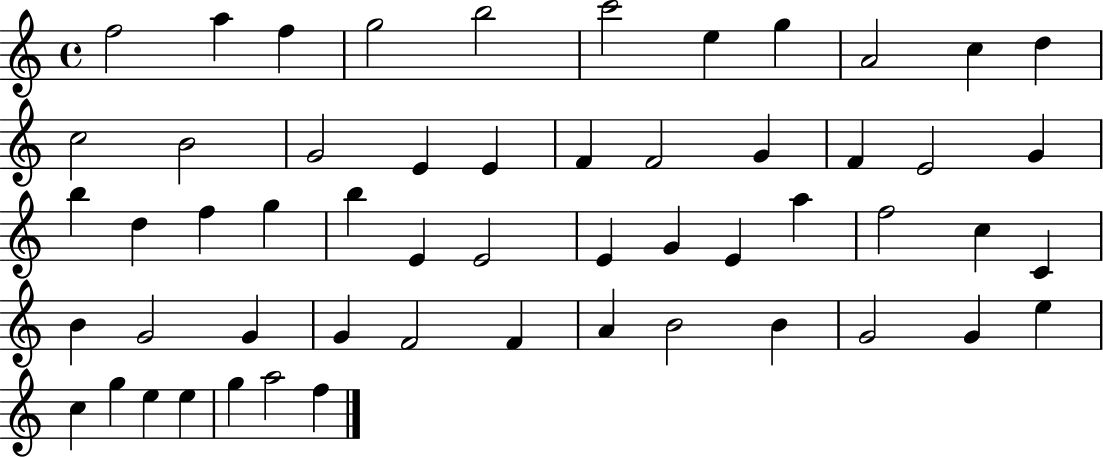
{
  \clef treble
  \time 4/4
  \defaultTimeSignature
  \key c \major
  f''2 a''4 f''4 | g''2 b''2 | c'''2 e''4 g''4 | a'2 c''4 d''4 | \break c''2 b'2 | g'2 e'4 e'4 | f'4 f'2 g'4 | f'4 e'2 g'4 | \break b''4 d''4 f''4 g''4 | b''4 e'4 e'2 | e'4 g'4 e'4 a''4 | f''2 c''4 c'4 | \break b'4 g'2 g'4 | g'4 f'2 f'4 | a'4 b'2 b'4 | g'2 g'4 e''4 | \break c''4 g''4 e''4 e''4 | g''4 a''2 f''4 | \bar "|."
}